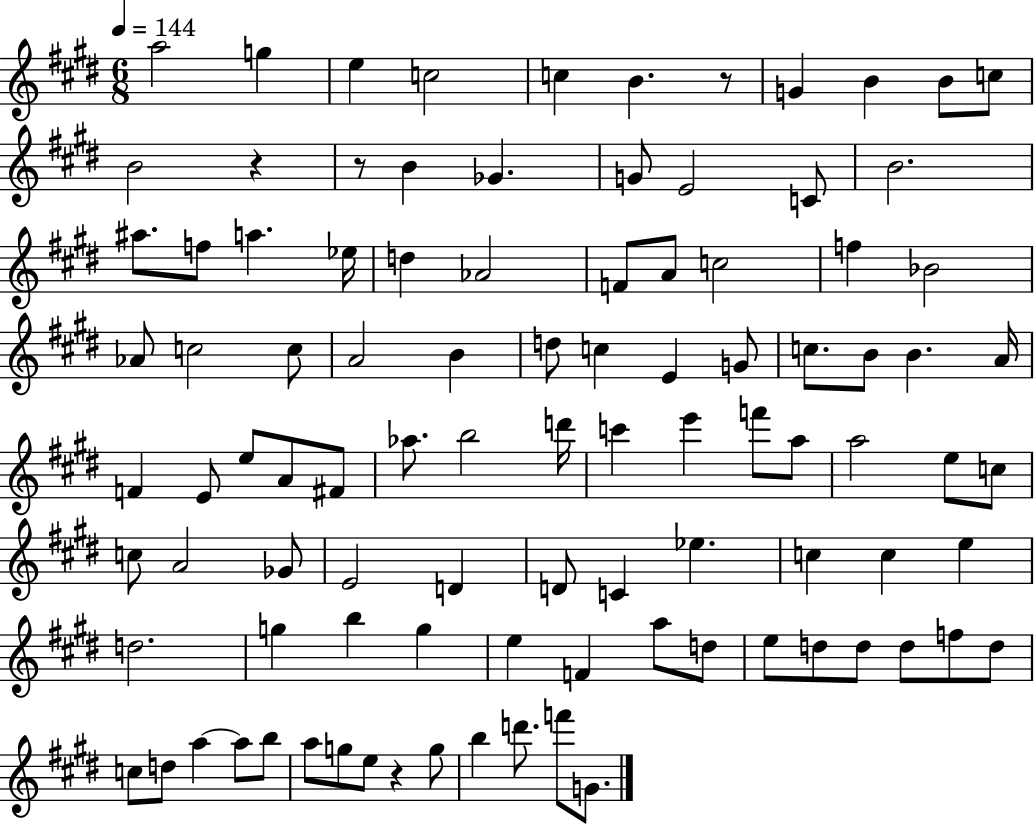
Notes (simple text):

A5/h G5/q E5/q C5/h C5/q B4/q. R/e G4/q B4/q B4/e C5/e B4/h R/q R/e B4/q Gb4/q. G4/e E4/h C4/e B4/h. A#5/e. F5/e A5/q. Eb5/s D5/q Ab4/h F4/e A4/e C5/h F5/q Bb4/h Ab4/e C5/h C5/e A4/h B4/q D5/e C5/q E4/q G4/e C5/e. B4/e B4/q. A4/s F4/q E4/e E5/e A4/e F#4/e Ab5/e. B5/h D6/s C6/q E6/q F6/e A5/e A5/h E5/e C5/e C5/e A4/h Gb4/e E4/h D4/q D4/e C4/q Eb5/q. C5/q C5/q E5/q D5/h. G5/q B5/q G5/q E5/q F4/q A5/e D5/e E5/e D5/e D5/e D5/e F5/e D5/e C5/e D5/e A5/q A5/e B5/e A5/e G5/e E5/e R/q G5/e B5/q D6/e. F6/e G4/e.